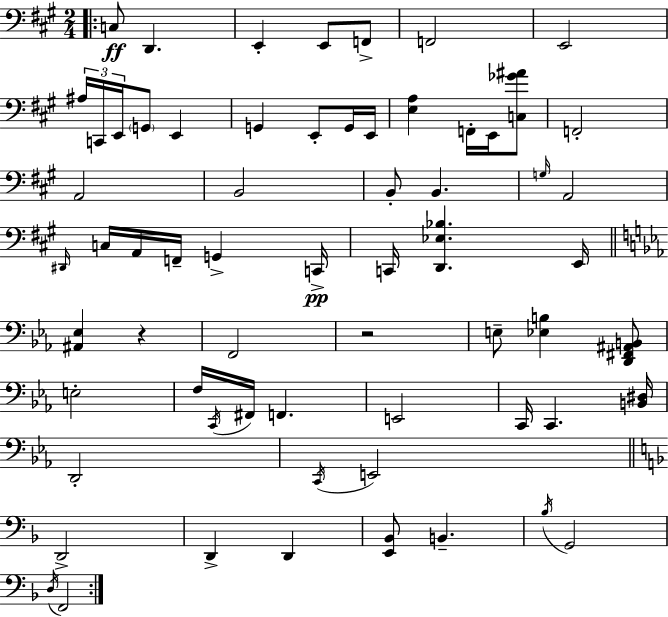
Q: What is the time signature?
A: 2/4